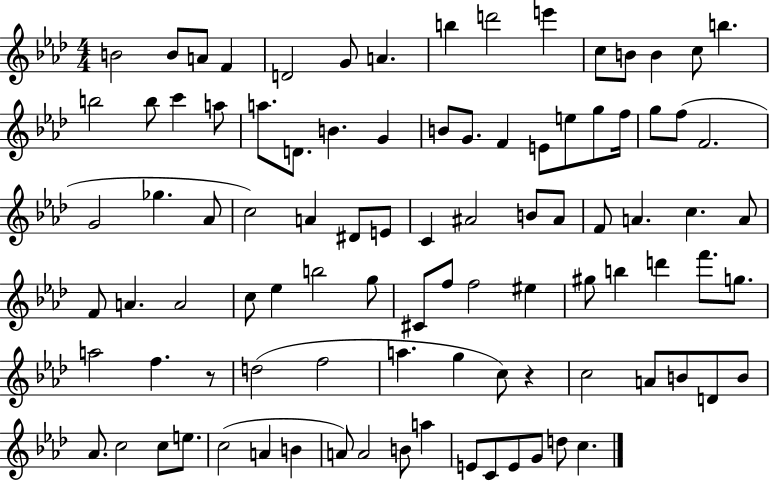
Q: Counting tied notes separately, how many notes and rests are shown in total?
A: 95